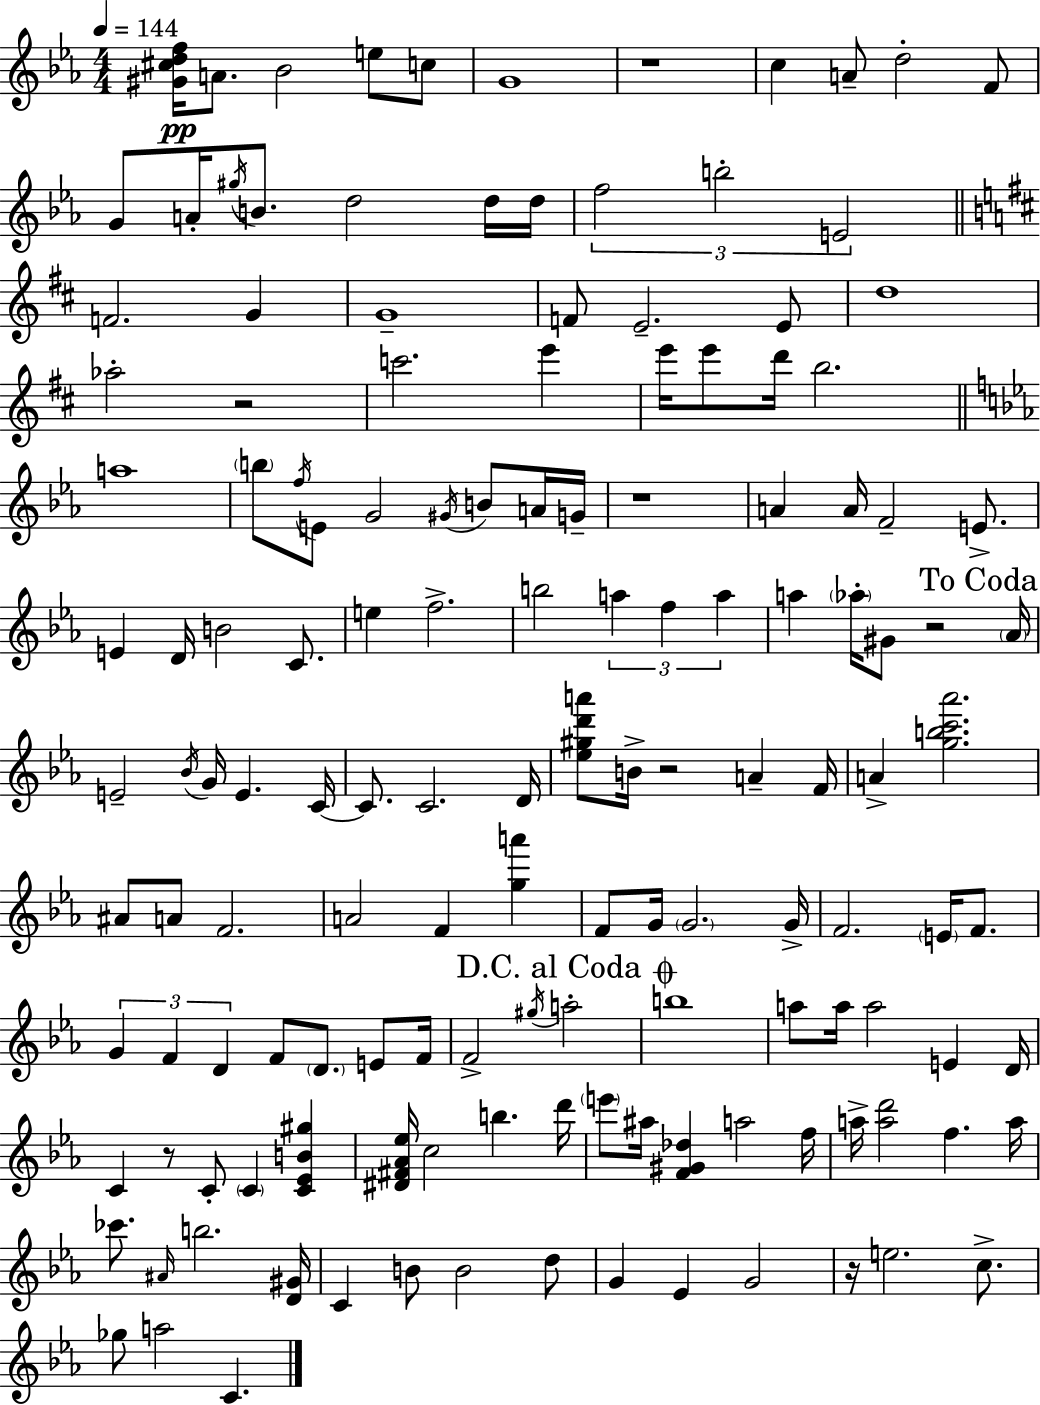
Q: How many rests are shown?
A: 7